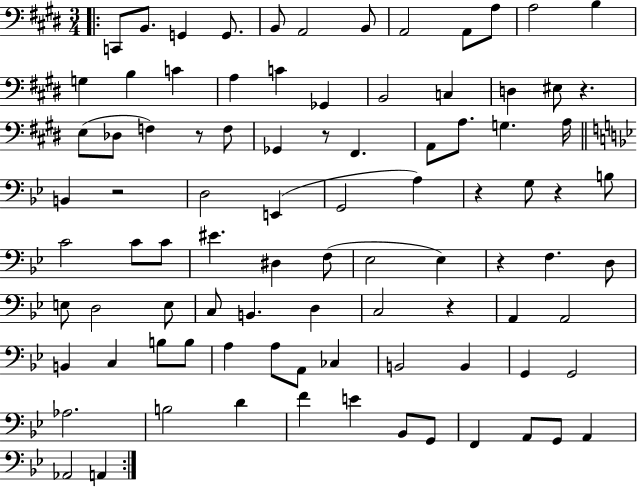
X:1
T:
M:3/4
L:1/8
K:E clef=bass
|: =C,, B,,3/2 =G,,2 =G,,3/2 | B,, A,,4 B,, | A,,4 A,, A, | A,4 B,2 |
=G,2 B,2 =C2 | A,2 =C2 _G,,2 | B,,4 =C,2 | =D,2 ^E, z3 |
(E, _D, =F,2) z =F, | _G,,2 z F,,3 | A,, A,3/2 =G,3 A,/2 ||
K:Gm clef=bass
=B,,2 z4 | D,4 (=E,,2 | G,,4 A,2) | z2 G, z2 =B, |
C4 C C | ^E3 ^D,2 (F, | E,4 E,2) | z2 F,3 D, |
=E, D,4 =E, | C, =B,,3 D,2 | C,4 z2 | A,,2 A,,4 |
=B,,2 C,2 =B, =B, | A,2 A, A,, _C,2 | =B,,4 =B,,2 | G,,2 G,,4 |
_A,6 | =B,4 D2 | F2 =E2 B,, G,, | F,,2 A,, G,, A,,2 |
_A,,4 =A,,2 :|